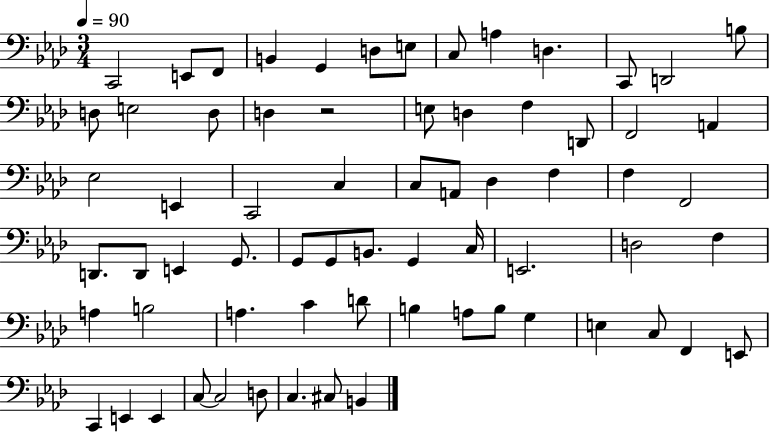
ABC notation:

X:1
T:
M:3/4
L:1/8
Q:1/4=90
K:Ab clef=bass
C,,4 =E,, F,, | =B,,2 G,,2 =D, =E, | C, =A,2 =D,3 | C,, =D,,4 =B, |
=D, =E,4 =D, | =D,2 z4 | =E, =D,2 F,2 =D,, | F,,4 =A,,2 |
E,4 =E,,2 | C,,4 C,2 | C, =A,, D,2 F,2 | F,2 F,,4 |
=D,,3/2 =D,, =E,,2 G,,3/2 | G,, G,, =B,,3/2 G,,2 C,/2 | =E,,6 | =D,4 F,2 |
=A,2 =B,4 | =A,3 C2 =D | =B,2 =A, =B, G,2 | =E,2 C, F,,2 =E,, |
C,,2 =E,,2 =E,,2 | C,- C,4 =D, | C,3 ^C, =B,,2 |]